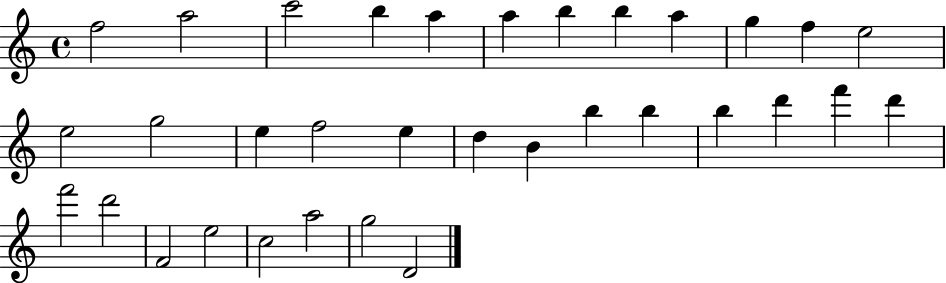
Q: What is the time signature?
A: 4/4